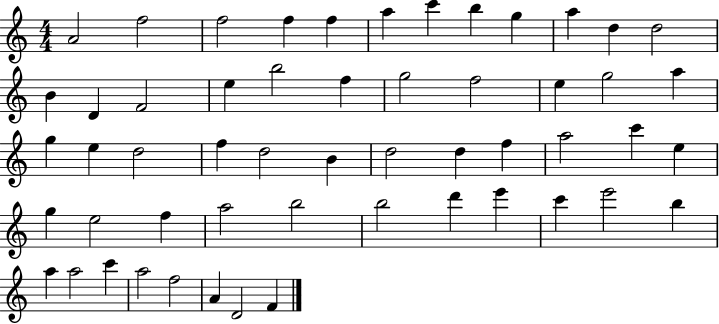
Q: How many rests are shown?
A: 0